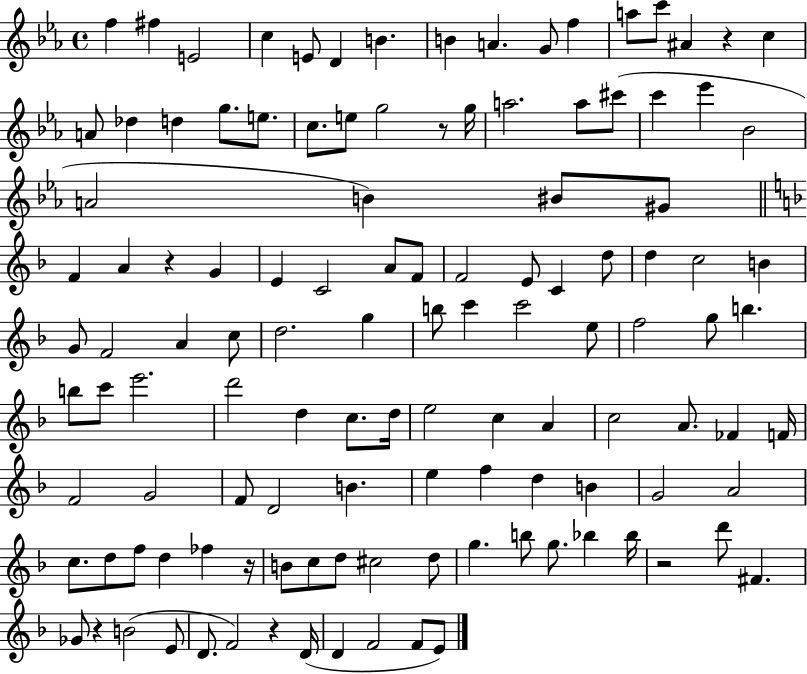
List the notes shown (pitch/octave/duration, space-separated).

F5/q F#5/q E4/h C5/q E4/e D4/q B4/q. B4/q A4/q. G4/e F5/q A5/e C6/e A#4/q R/q C5/q A4/e Db5/q D5/q G5/e. E5/e. C5/e. E5/e G5/h R/e G5/s A5/h. A5/e C#6/e C6/q Eb6/q Bb4/h A4/h B4/q B#4/e G#4/e F4/q A4/q R/q G4/q E4/q C4/h A4/e F4/e F4/h E4/e C4/q D5/e D5/q C5/h B4/q G4/e F4/h A4/q C5/e D5/h. G5/q B5/e C6/q C6/h E5/e F5/h G5/e B5/q. B5/e C6/e E6/h. D6/h D5/q C5/e. D5/s E5/h C5/q A4/q C5/h A4/e. Fb4/q F4/s F4/h G4/h F4/e D4/h B4/q. E5/q F5/q D5/q B4/q G4/h A4/h C5/e. D5/e F5/e D5/q Fb5/q R/s B4/e C5/e D5/e C#5/h D5/e G5/q. B5/e G5/e. Bb5/q Bb5/s R/h D6/e F#4/q. Gb4/e R/q B4/h E4/e D4/e. F4/h R/q D4/s D4/q F4/h F4/e E4/e